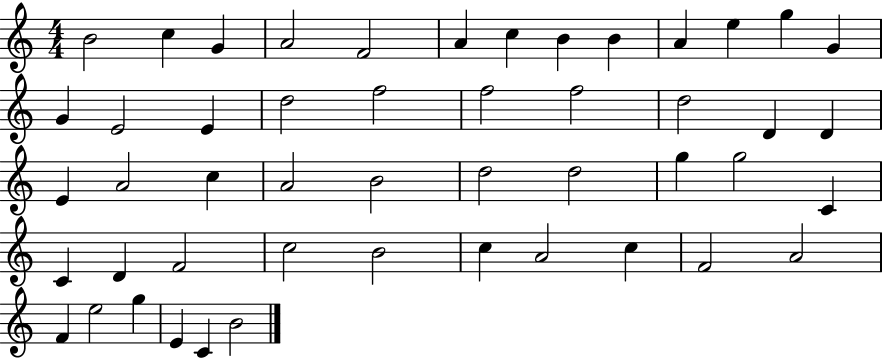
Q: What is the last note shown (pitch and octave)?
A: B4